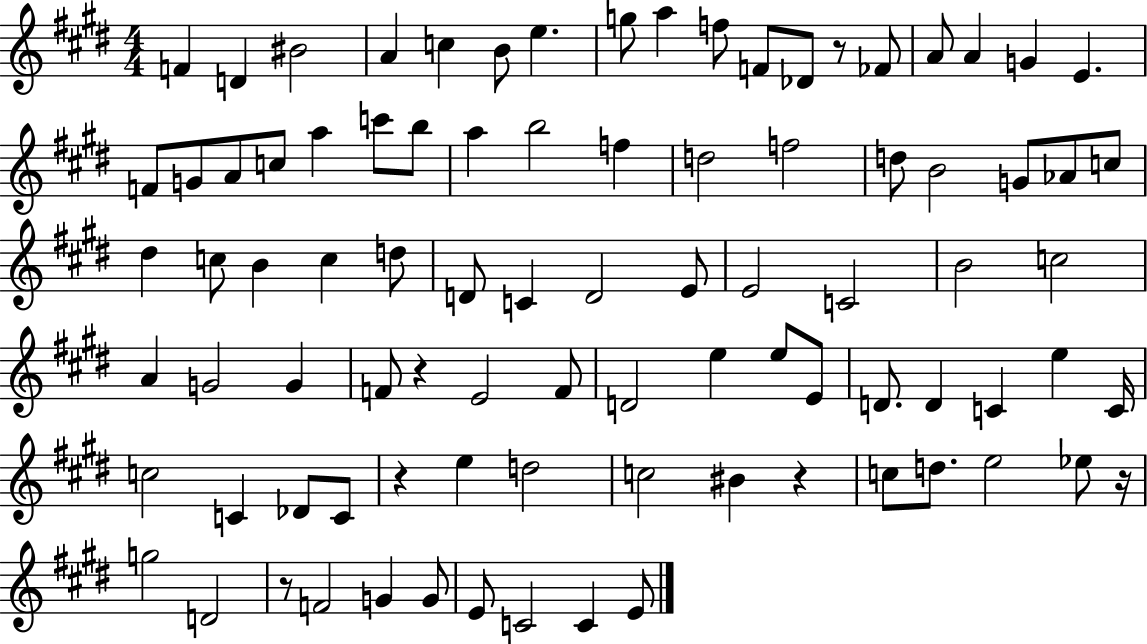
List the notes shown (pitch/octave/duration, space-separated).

F4/q D4/q B#4/h A4/q C5/q B4/e E5/q. G5/e A5/q F5/e F4/e Db4/e R/e Fb4/e A4/e A4/q G4/q E4/q. F4/e G4/e A4/e C5/e A5/q C6/e B5/e A5/q B5/h F5/q D5/h F5/h D5/e B4/h G4/e Ab4/e C5/e D#5/q C5/e B4/q C5/q D5/e D4/e C4/q D4/h E4/e E4/h C4/h B4/h C5/h A4/q G4/h G4/q F4/e R/q E4/h F4/e D4/h E5/q E5/e E4/e D4/e. D4/q C4/q E5/q C4/s C5/h C4/q Db4/e C4/e R/q E5/q D5/h C5/h B#4/q R/q C5/e D5/e. E5/h Eb5/e R/s G5/h D4/h R/e F4/h G4/q G4/e E4/e C4/h C4/q E4/e